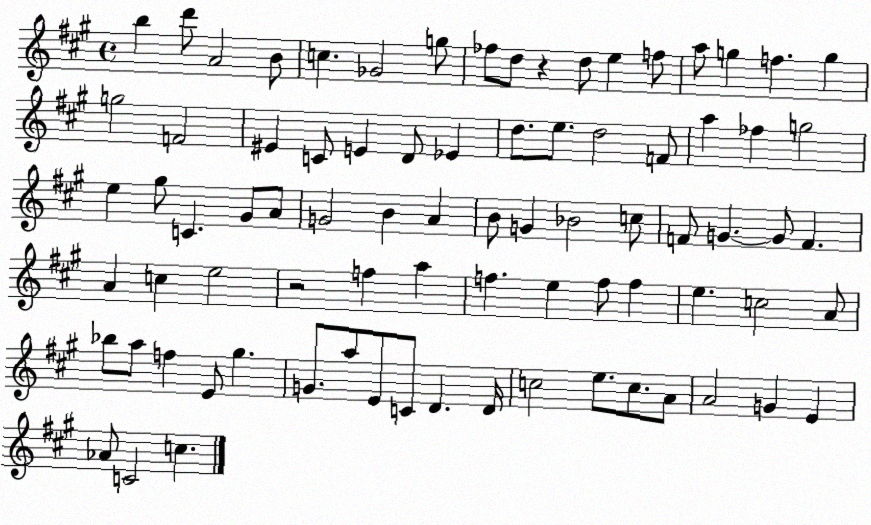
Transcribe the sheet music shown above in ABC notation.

X:1
T:
M:C
L:1/8
K:A
b2 d' A4 B | =c3 _G4 =g | _f d z2 d e2 =f | a =g2 =f3 =g2 |
=g4 =F4 | ^E2 =C =E2 D _E2 | d3/2 e3/2 d4 =F | a2 _f2 =g4 |
e2 g =C3 G A | =G4 B2 A2 | B =G2 _B4 =c | =F =G3- =G =F3 |
A2 =c2 e4 | z4 =f2 a2 | =f3 e2 =f =f2 | e3 =c4 A |
_b a =f2 E g3 | =G3/2 a E =C D3 D/2 | =c4 e3/2 =c3/2 A | A4 =G2 E2 |
_A =C4 =c3 |]